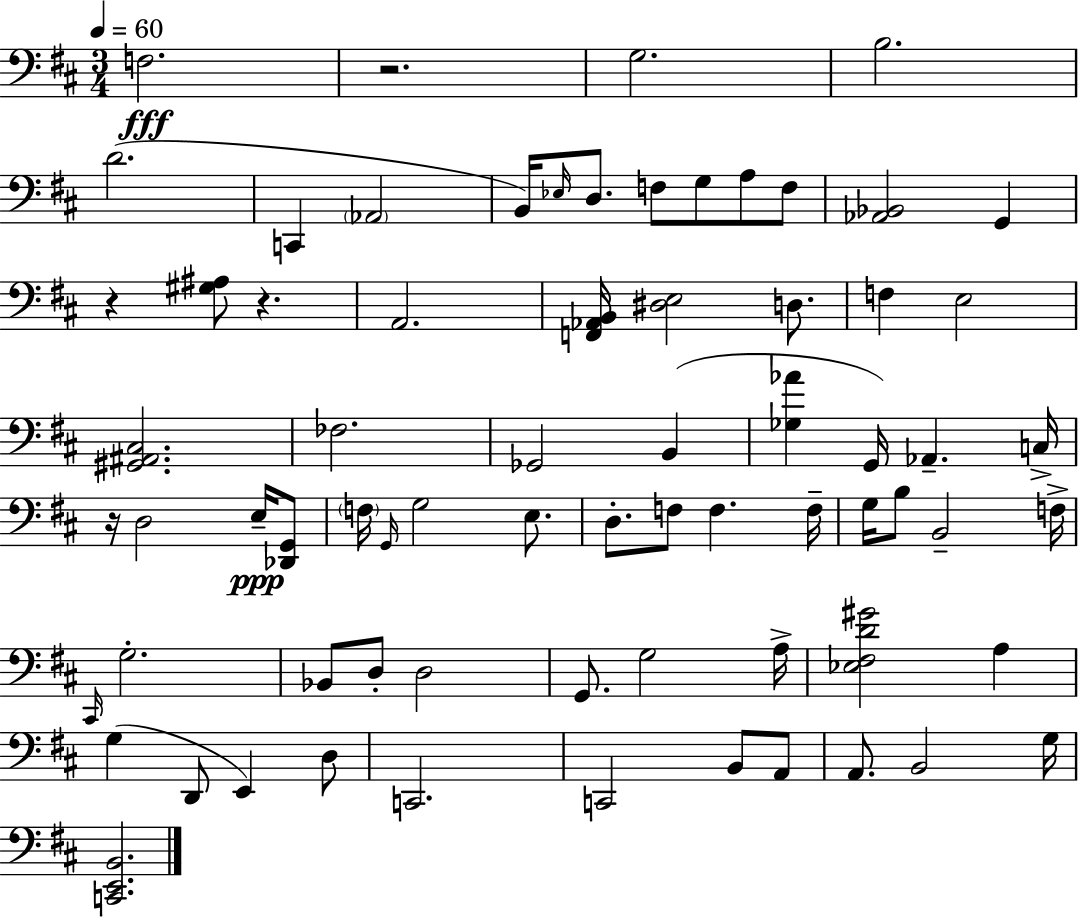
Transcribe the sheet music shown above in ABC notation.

X:1
T:
M:3/4
L:1/8
Q:1/4=60
K:D clef=bass
!fff!=F,6 | z6 | G,6 | B,6 |
(D6 | =C,,2 _A,,4 | B,,/2) {_E,/2} D,3/2 =F, G, A, =F, | [_A,,_B,,]4 G,,2 |
z2 [^G,^A,] z3 | A,,6 | [=F,,_A,,B,,]/2 [^D,E,]4 =D,3/2 | =F,2 E,4 |
[^G,,^A,,C,]6 | _F,6 | _G,,4 (B,,2 | [_G,_A]2 =G,,/2) !tenuto!_A,,3 !accent!=C,/2 |
z/2 D,4 !ppp!!tenuto!E,/2 [_D,,G,,] | =F,/2 {G,,/2} G,4 E,3/2 | .D,3/2 =F, =F,3 !tenuto!=F,/2 | G,/2 B, !tenuto!B,,4 !accent!=F,/2 |
{C,,/2} .G,6 | _B,, .D, D,4 | G,,3/2 G,4 !accent!A,/2 | [_E,F,D^G]4 A,2 |
(G,2 D,, E,,2) D, | =C,,6 | =C,,4 B,, A,, | A,,3/2 B,,4 G,/2 |
[=C,,E,,B,,]6 |]